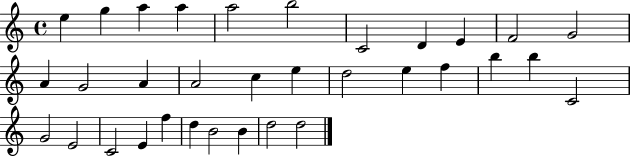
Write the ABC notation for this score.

X:1
T:
M:C
L:1/8
K:C
e2 g2 a2 a2 | a4 b4 | C4 D2 E2 | F4 G4 |
A2 G4 A2 | A4 c2 e2 | d4 e2 f2 | b2 b2 C4 |
G4 E4 | C4 E2 f2 | d2 B4 B2 | d4 d4 |]